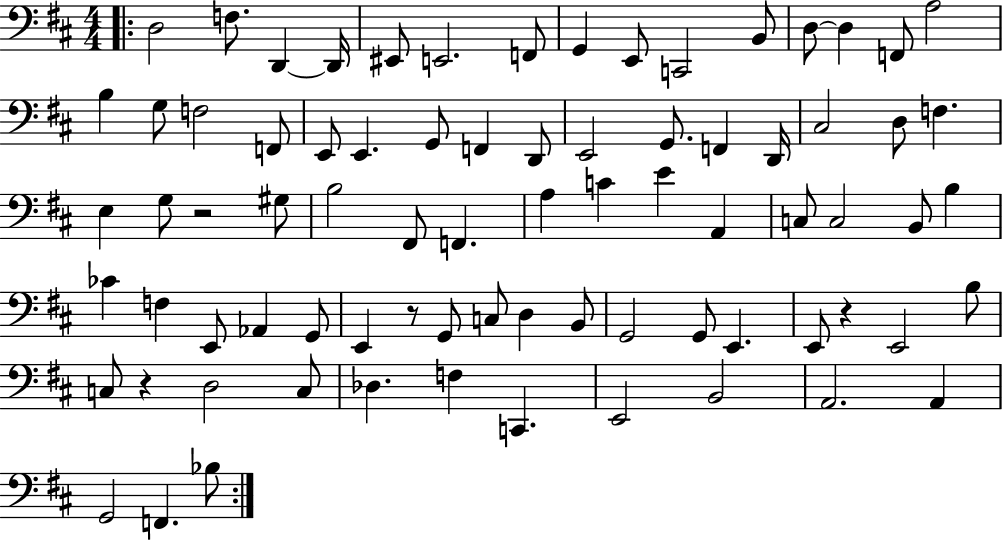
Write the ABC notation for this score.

X:1
T:
M:4/4
L:1/8
K:D clef=bass
|: D,4 =F,3/2 D,,2- D,,/2 | ^E,, =E,,6 =F,, | G,,2 E,, =C,,4 B,, | D,- D,2 =F,, A,4 |
B,2 G, =F,4 =F,, | E,, E,,3 G,, =F,,2 D,, | E,,4 G,,3/2 =F,,2 D,,/2 | C,4 D, =F,3 |
E,2 G, z4 ^G, | B,4 F,, =F,,3 | A,2 =C2 E2 A,,2 | =C, =C,4 B,, B,2 |
_C2 =F,2 E,, _A,,2 G,, | E,,2 z G,, =C, D,2 B,, | G,,4 G,, E,,3 | E,, z2 E,,4 B, |
=C, z2 D,4 =C, | _D,3 =F,2 =C,,3 | E,,4 B,,4 | A,,6 A,,2 |
G,,4 =F,,3 _B, :|